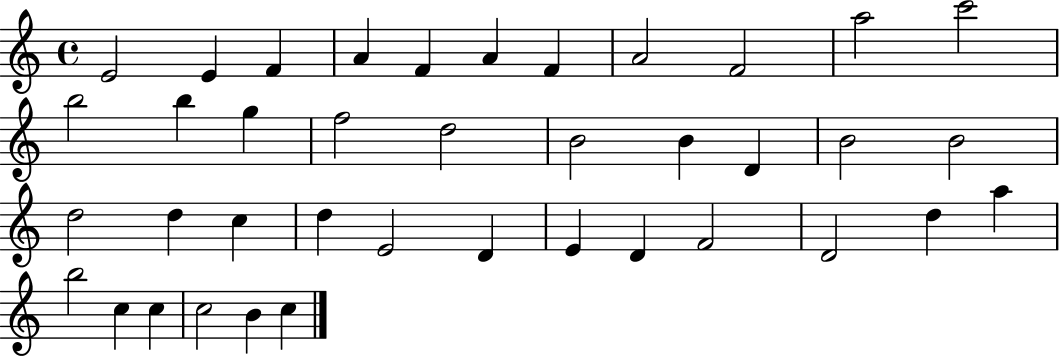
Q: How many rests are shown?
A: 0